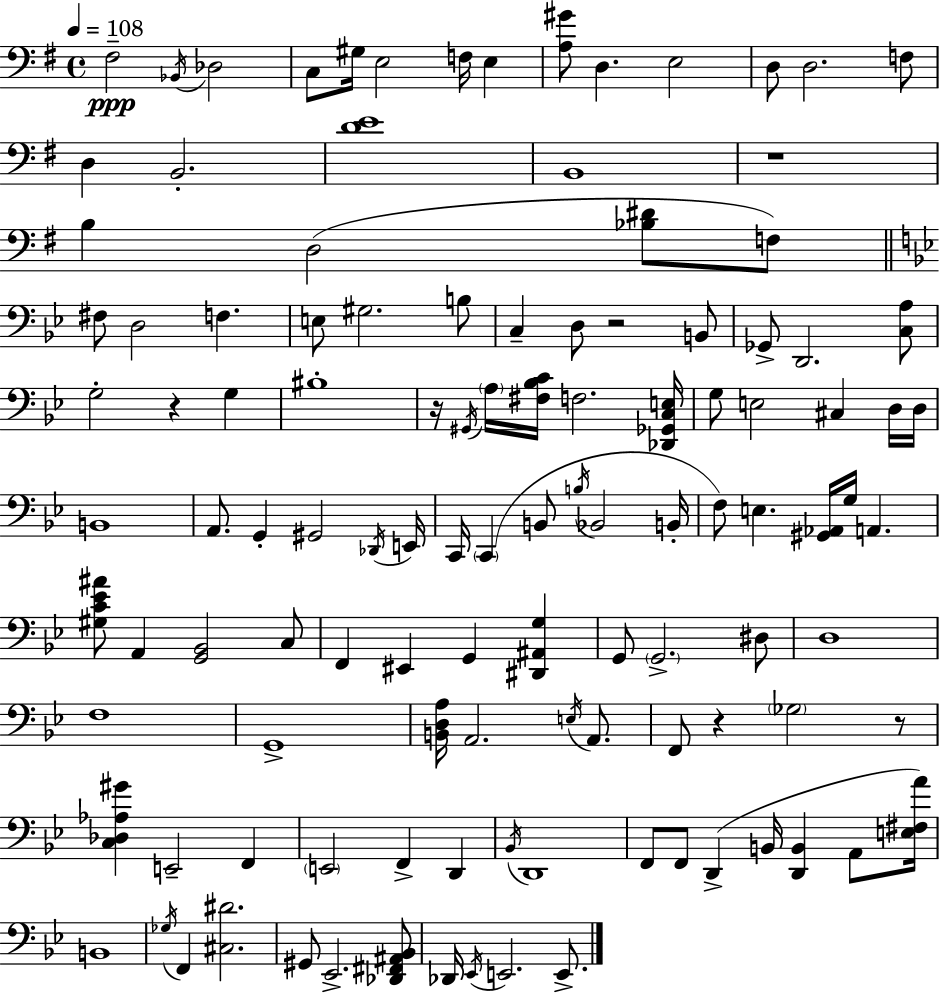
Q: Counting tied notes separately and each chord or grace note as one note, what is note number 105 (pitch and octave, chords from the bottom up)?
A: Eb2